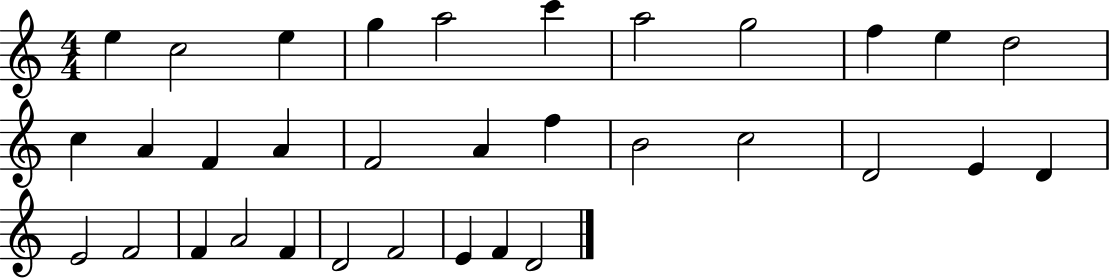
E5/q C5/h E5/q G5/q A5/h C6/q A5/h G5/h F5/q E5/q D5/h C5/q A4/q F4/q A4/q F4/h A4/q F5/q B4/h C5/h D4/h E4/q D4/q E4/h F4/h F4/q A4/h F4/q D4/h F4/h E4/q F4/q D4/h